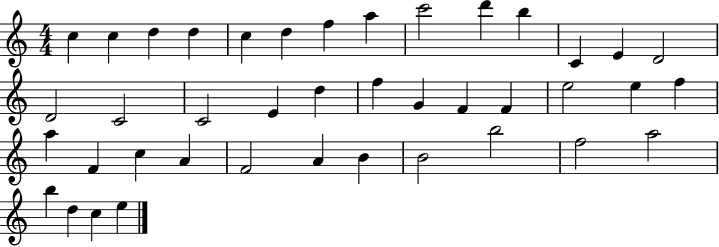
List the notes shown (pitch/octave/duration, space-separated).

C5/q C5/q D5/q D5/q C5/q D5/q F5/q A5/q C6/h D6/q B5/q C4/q E4/q D4/h D4/h C4/h C4/h E4/q D5/q F5/q G4/q F4/q F4/q E5/h E5/q F5/q A5/q F4/q C5/q A4/q F4/h A4/q B4/q B4/h B5/h F5/h A5/h B5/q D5/q C5/q E5/q